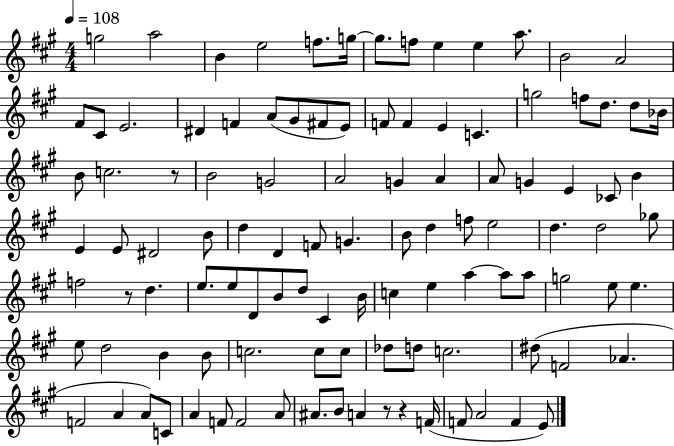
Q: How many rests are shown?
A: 4